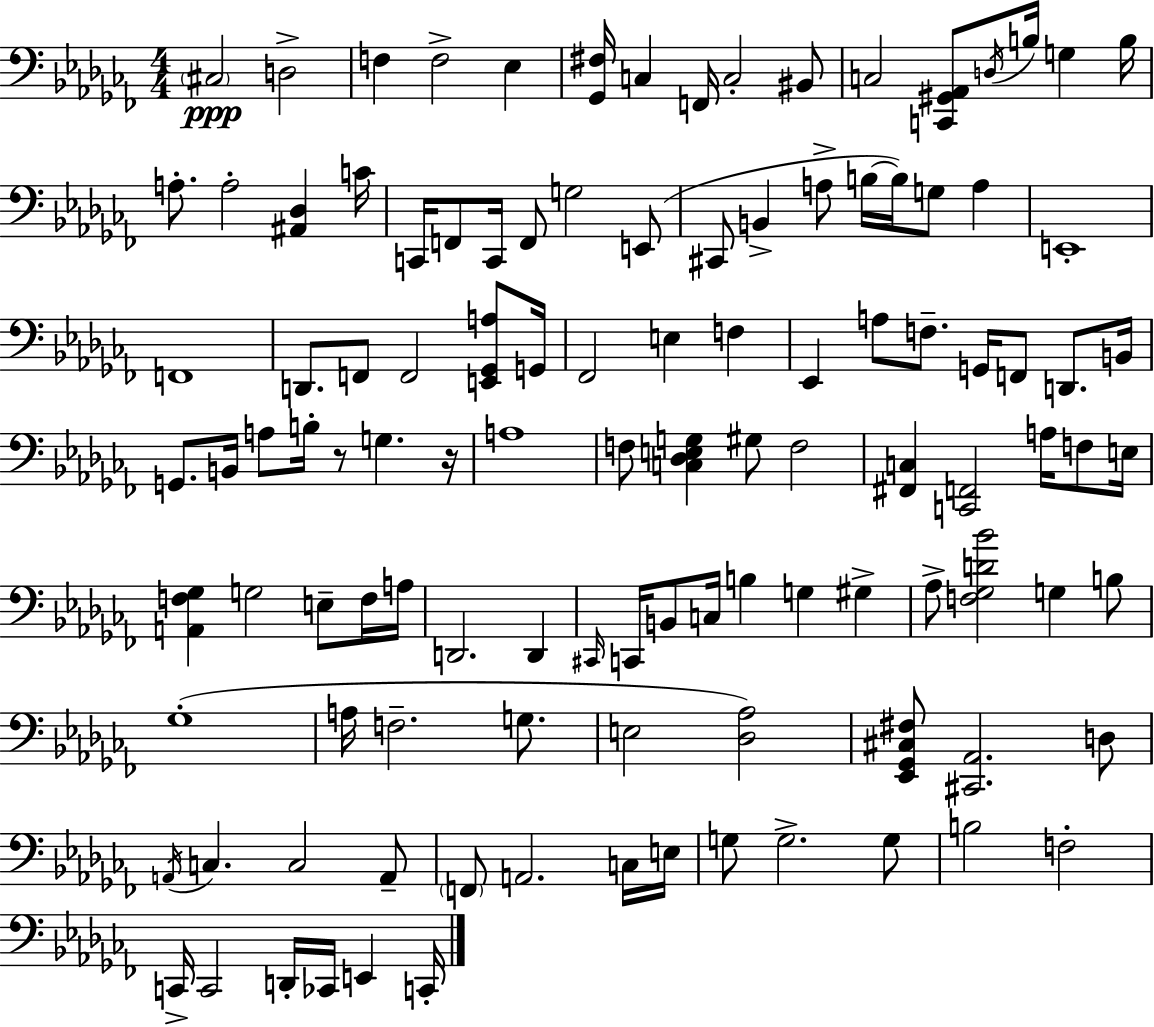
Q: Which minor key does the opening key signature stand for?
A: Ab minor